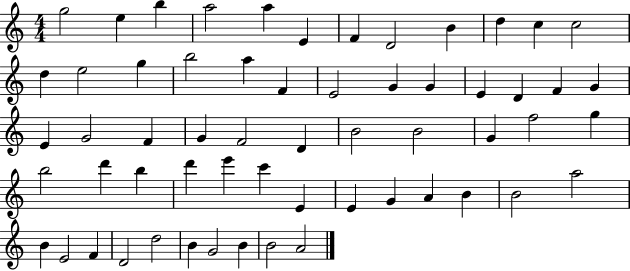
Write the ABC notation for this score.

X:1
T:
M:4/4
L:1/8
K:C
g4 e2 b2 | a4 a2 E2 | F2 D4 B2 | d2 c2 c4 |
d2 e4 g2 | b4 a2 F2 | E4 G2 G2 | E2 D2 F2 G2 |
E2 G4 F2 | G2 F4 D2 | B4 B4 | G2 f4 g2 |
b4 d'2 b2 | d'2 e'2 c'2 E2 | E2 G2 A2 B2 | B4 a4 |
B2 E4 F2 | D4 d4 | B2 G4 B2 | B4 A4 |]